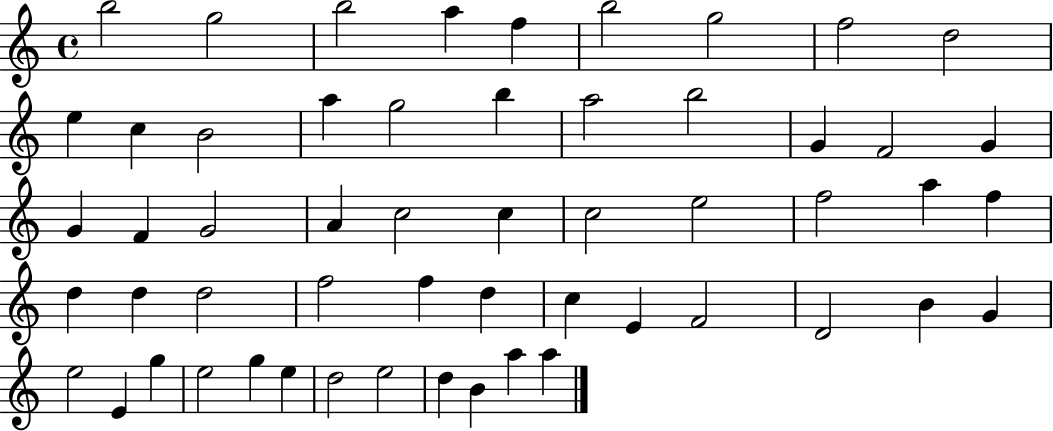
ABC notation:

X:1
T:
M:C
L:1/8
K:C
b4 g4 | b4 a2 f2 | b4 g4 | f4 d4 |
e2 c2 B4 | a2 g4 b2 | a4 b4 | G2 F4 G2 |
G2 F2 G4 | A2 c4 c2 | c4 e4 | f4 a2 f2 |
d2 d2 d4 | f4 f2 d2 | c2 E2 F4 | D4 B2 G2 |
e4 E2 g2 | e4 g2 e2 | d4 e4 | d2 B2 a2 a2 |]